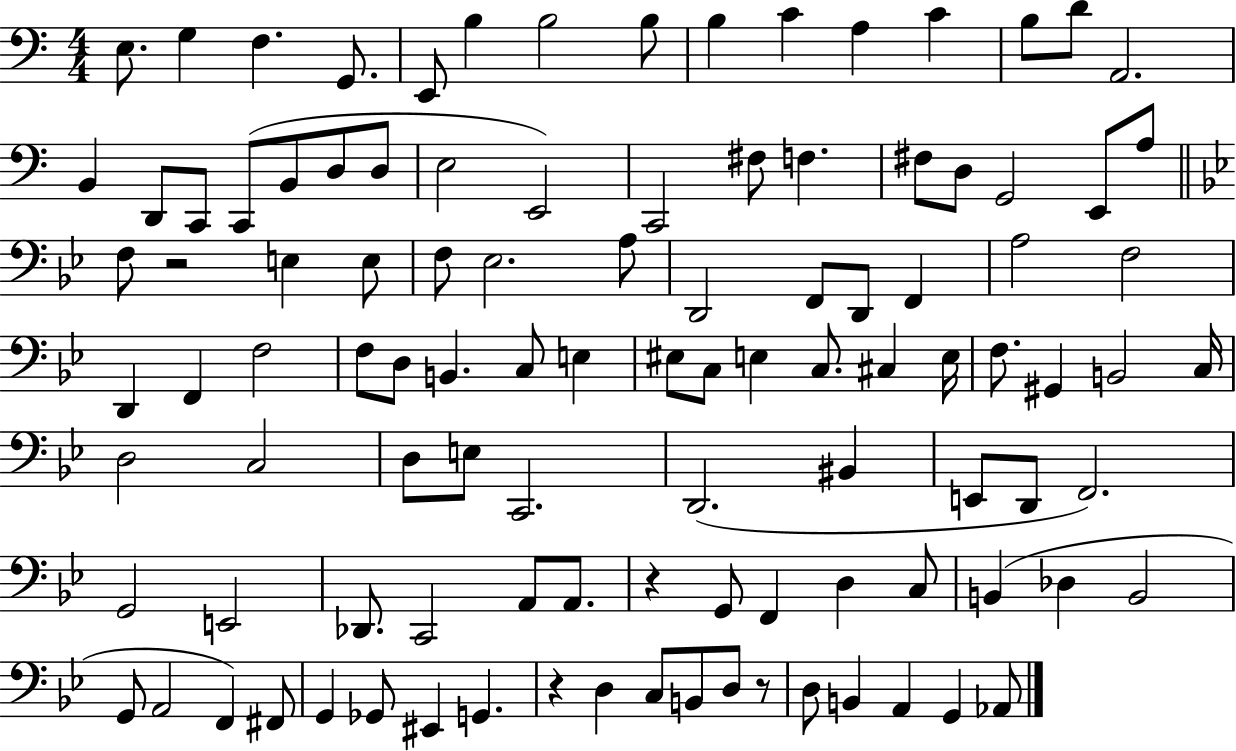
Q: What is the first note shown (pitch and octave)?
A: E3